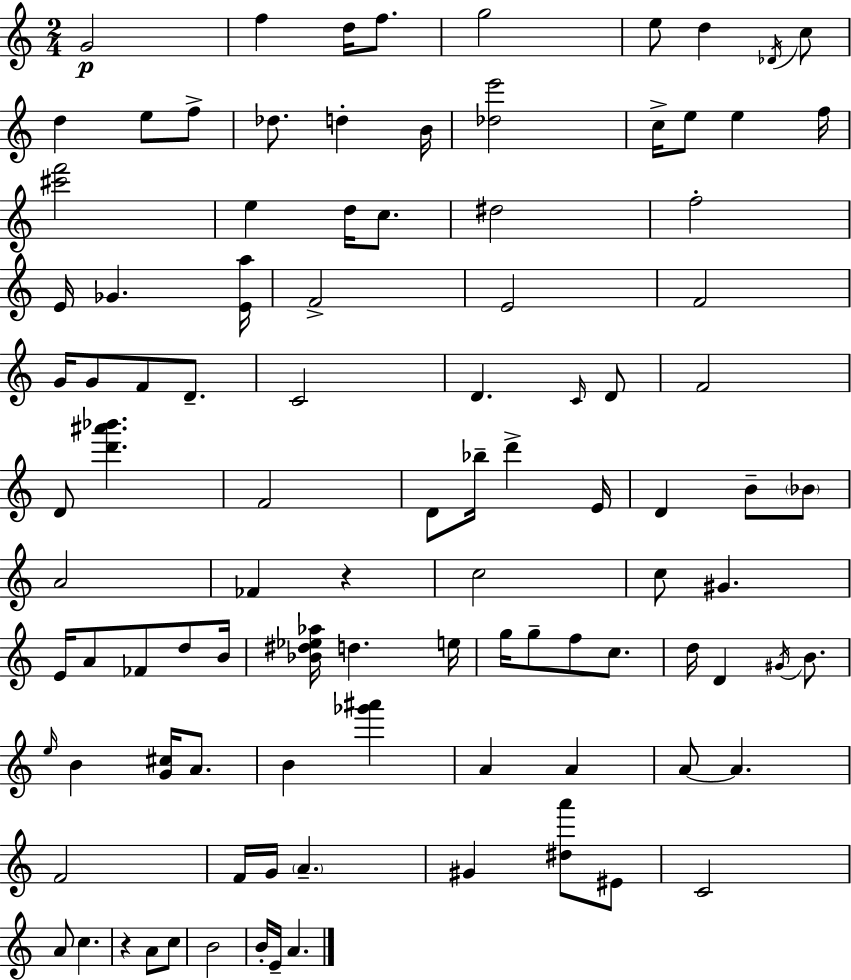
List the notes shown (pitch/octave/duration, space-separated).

G4/h F5/q D5/s F5/e. G5/h E5/e D5/q {Db4/s} C5/e D5/q E5/e F5/e Db5/e. D5/q B4/s [Db5,E6]/h C5/s E5/e E5/q F5/s [C#6,F6]/h E5/q D5/s C5/e. D#5/h F5/h E4/s Gb4/q. [E4,A5]/s F4/h E4/h F4/h G4/s G4/e F4/e D4/e. C4/h D4/q. {C4/s} D4/e F4/h D4/e [D6,A#6,Bb6]/q. F4/h D4/e Bb5/s D6/q E4/s D4/q B4/e Bb4/e A4/h Fb4/q R/q C5/h C5/e G#4/q. E4/s A4/e Fb4/e D5/e B4/s [Bb4,D#5,Eb5,Ab5]/s D5/q. E5/s G5/s G5/e F5/e C5/e. D5/s D4/q {G#4/s} B4/e. {E5/s} B4/q [G4,C#5]/s A4/e. B4/q [Gb6,A#6]/q A4/q A4/q A4/e A4/q. F4/h F4/s G4/s A4/q. G#4/q [D#5,A6]/e E#4/e C4/h A4/e C5/q. R/q A4/e C5/e B4/h B4/s E4/s A4/q.